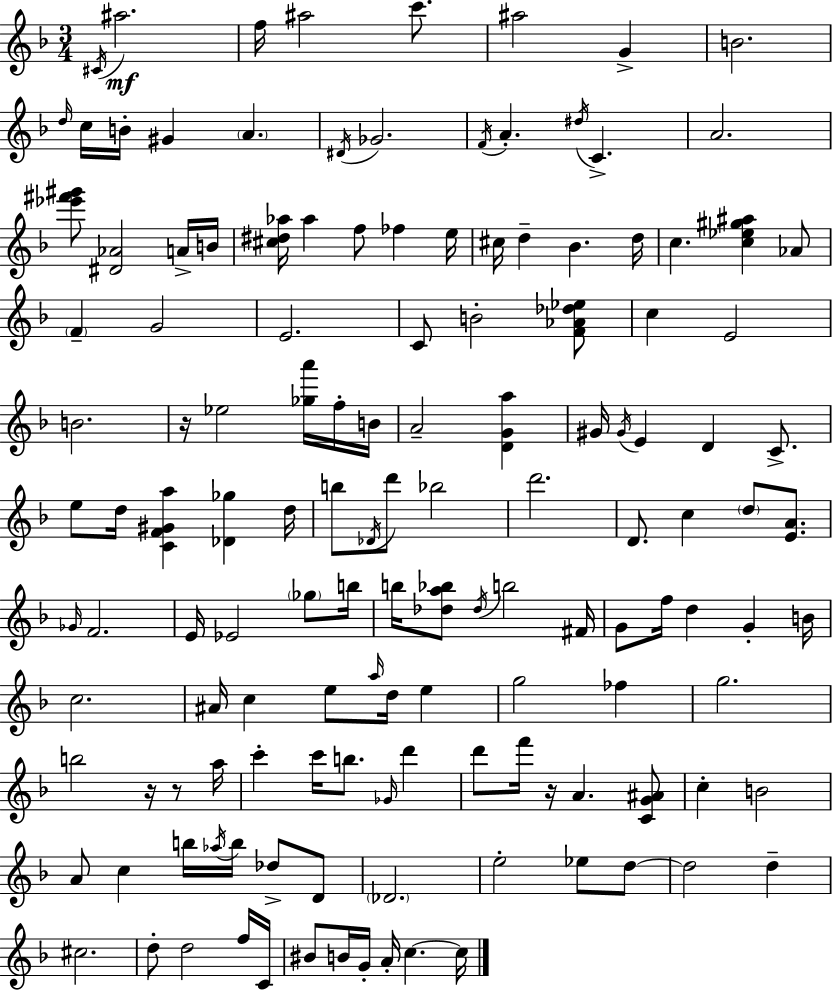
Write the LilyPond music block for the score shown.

{
  \clef treble
  \numericTimeSignature
  \time 3/4
  \key d \minor
  \acciaccatura { cis'16 }\mf ais''2. | f''16 ais''2 c'''8. | ais''2 g'4-> | b'2. | \break \grace { d''16 } c''16 b'16-. gis'4 \parenthesize a'4. | \acciaccatura { dis'16 } ges'2. | \acciaccatura { f'16 } a'4.-. \acciaccatura { dis''16 } c'4.-> | a'2. | \break <ees''' fis''' gis'''>8 <dis' aes'>2 a'16-> b'16 | <cis'' dis'' aes''>16 aes''4 f''8 fes''4 e''16 | cis''16 d''4-- bes'4. d''16 | c''4. <c'' ees'' gis'' ais''>4 aes'8 | \break \parenthesize f'4-- g'2 | e'2. | c'8 b'2-. <f' aes' des'' ees''>8 | c''4 e'2 | \break b'2. | r16 ees''2 <ges'' a'''>16 f''16-. b'16 | a'2-- <d' g' a''>4 | gis'16 \acciaccatura { gis'16 } e'4 d'4 c'8.-> | \break e''8 d''16 <c' f' gis' a''>4 <des' ges''>4 d''16 | b''8 \acciaccatura { des'16 } d'''8 bes''2 | d'''2. | d'8. c''4 \parenthesize d''8 <e' a'>8. | \break \grace { ges'16 } f'2. | e'16 ees'2 \parenthesize ges''8 b''16 | b''16 <des'' a'' bes''>8 \acciaccatura { des''16 } b''2 fis'16 | g'8 f''16 d''4 g'4-. b'16 | \break c''2. | ais'16 c''4 e''8 \grace { a''16 } d''16 e''4 | g''2 fes''4 | g''2. | \break b''2 r16 r8 a''16 | c'''4-. c'''16 b''8. \grace { ges'16 } d'''4 | d'''8 f'''16 r16 a'4. <c' g' ais'>8 | c''4-. b'2 | \break a'8 c''4 b''16 \acciaccatura { aes''16 } b''16 des''8-> d'8 | \parenthesize des'2. | e''2-. ees''8 d''8~ | d''2 d''4-- | \break cis''2. | d''8-. d''2 f''16 c'16 | bis'8 b'16 g'16-. a'16-. c''4.~ c''16 | \bar "|."
}